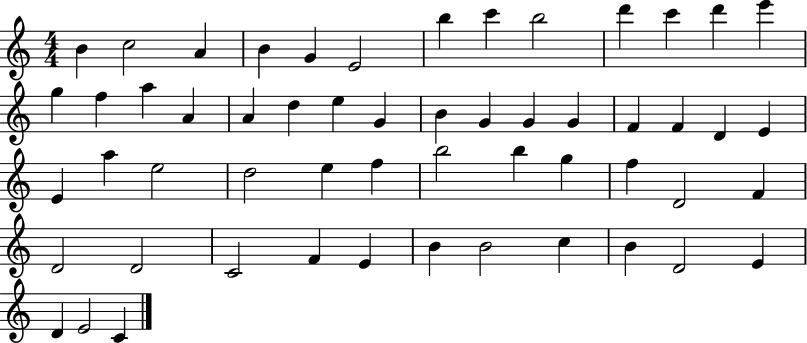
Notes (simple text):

B4/q C5/h A4/q B4/q G4/q E4/h B5/q C6/q B5/h D6/q C6/q D6/q E6/q G5/q F5/q A5/q A4/q A4/q D5/q E5/q G4/q B4/q G4/q G4/q G4/q F4/q F4/q D4/q E4/q E4/q A5/q E5/h D5/h E5/q F5/q B5/h B5/q G5/q F5/q D4/h F4/q D4/h D4/h C4/h F4/q E4/q B4/q B4/h C5/q B4/q D4/h E4/q D4/q E4/h C4/q